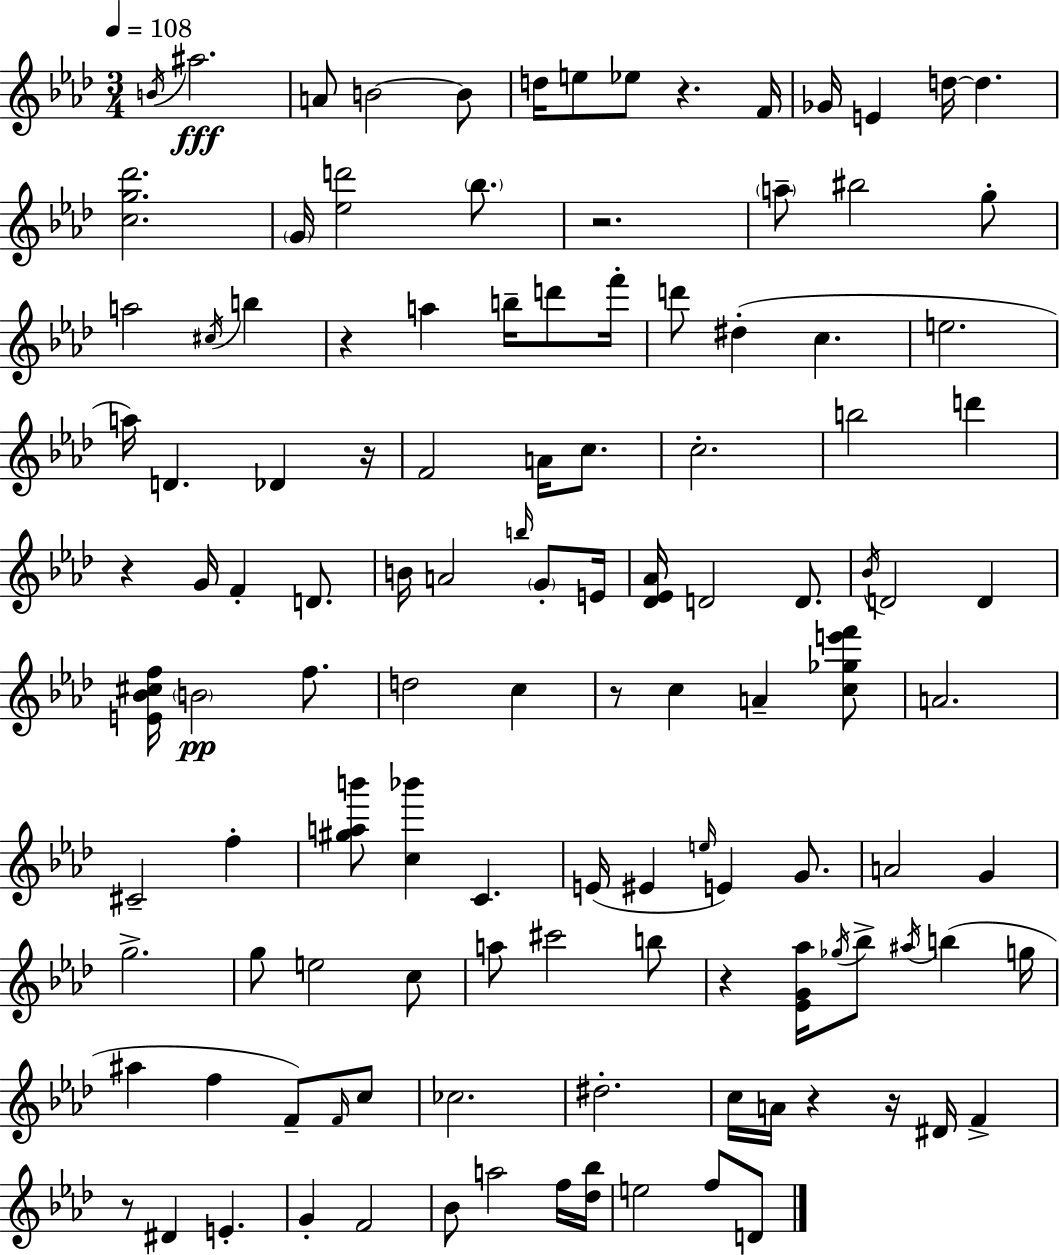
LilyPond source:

{
  \clef treble
  \numericTimeSignature
  \time 3/4
  \key f \minor
  \tempo 4 = 108
  \acciaccatura { b'16 }\fff ais''2. | a'8 b'2~ b'8 | d''16 e''8 ees''8 r4. f'16 | ges'16 e'4 d''16~ d''4. | \break <c'' g'' des'''>2. | \parenthesize g'16 <ees'' d'''>2 \parenthesize bes''8. | r2. | \parenthesize a''8-- bis''2 g''8-. | \break a''2 \acciaccatura { cis''16 } b''4 | r4 a''4 b''16-- d'''8 f'''16-. | d'''8 dis''4-.( c''4. | e''2. | \break a''16) d'4. des'4 r16 | f'2 a'16 c''8. | c''2.-. | b''2 d'''4 | \break r4 g'16 f'4-. d'8. | b'16 a'2 \grace { b''16 } \parenthesize g'8-. e'16 | <des' ees' aes'>16 d'2 d'8. | \acciaccatura { bes'16 } d'2 d'4 | \break <e' bes' cis'' f''>16 \parenthesize b'2\pp f''8. | d''2 c''4 | r8 c''4 a'4-- <c'' ges'' e''' f'''>8 | a'2. | \break cis'2-- f''4-. | <gis'' a'' b'''>8 <c'' bes'''>4 c'4. | e'16( eis'4 \grace { e''16 } e'4) g'8. | a'2 g'4 | \break g''2.-> | g''8 e''2 c''8 | a''8 cis'''2 b''8 | r4 <ees' g' aes''>16 \acciaccatura { ges''16 } bes''8-> \acciaccatura { ais''16 }( b''4 g''16 | \break ais''4 f''4 f'8--) \grace { f'16 } c''8 | ces''2. | dis''2.-. | c''16 a'16 r4 r16 dis'16 f'4-> | \break r8 dis'4 e'4.-. | g'4-. f'2 | bes'8 a''2 f''16 <des'' bes''>16 | e''2 f''8 d'8 | \break \bar "|."
}